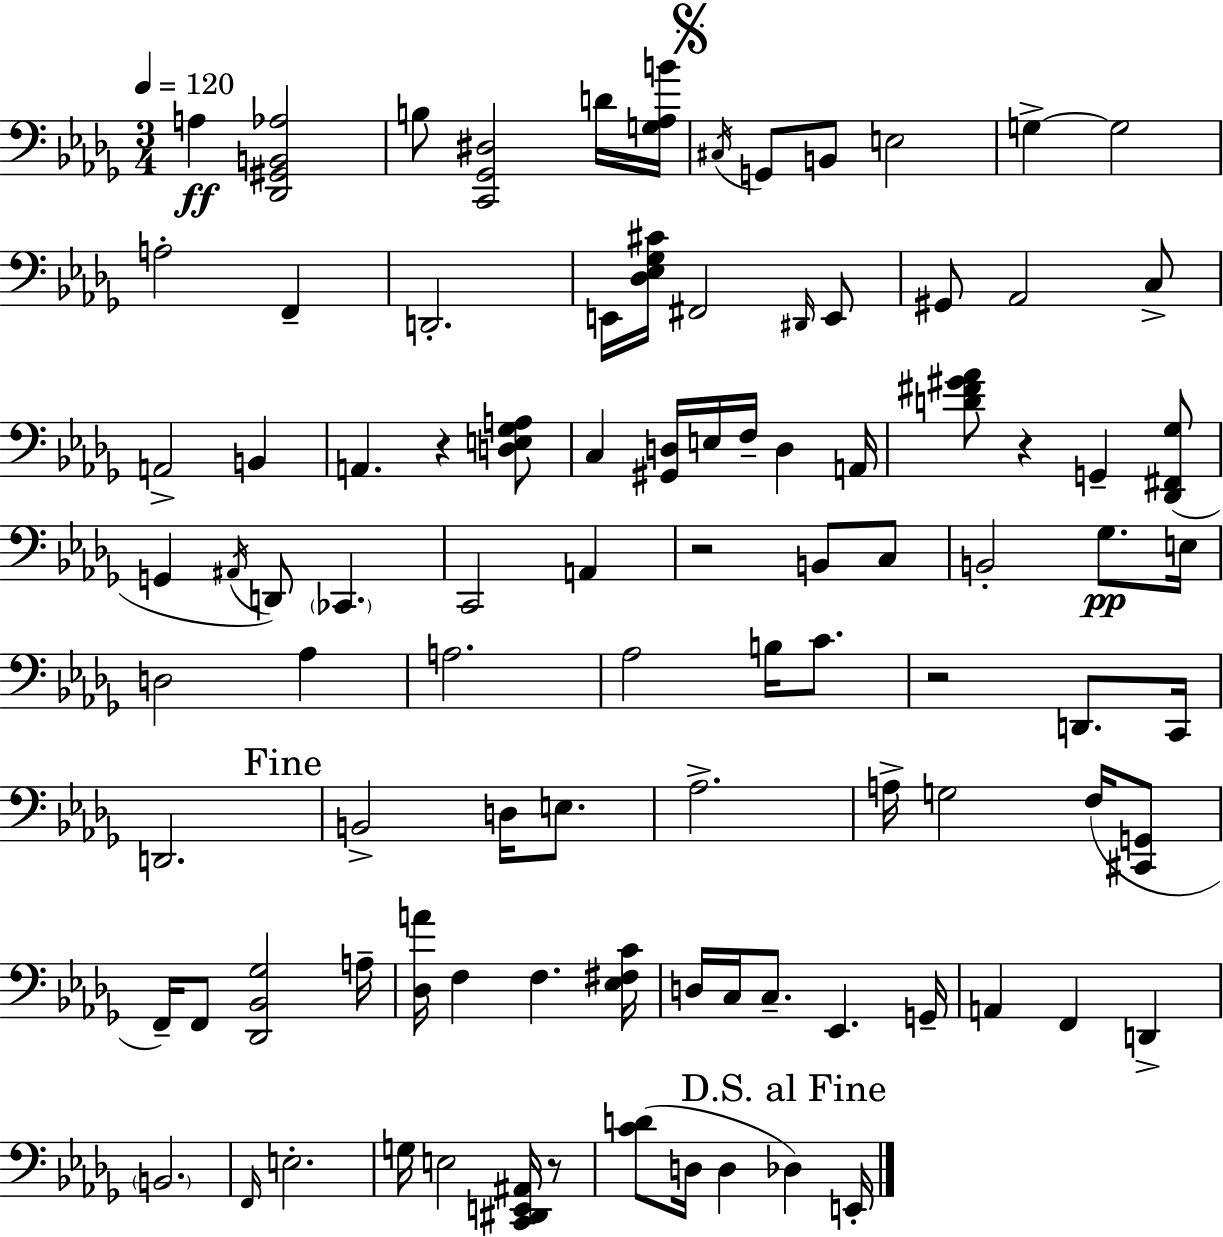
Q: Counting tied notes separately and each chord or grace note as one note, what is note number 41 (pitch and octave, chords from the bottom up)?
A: C2